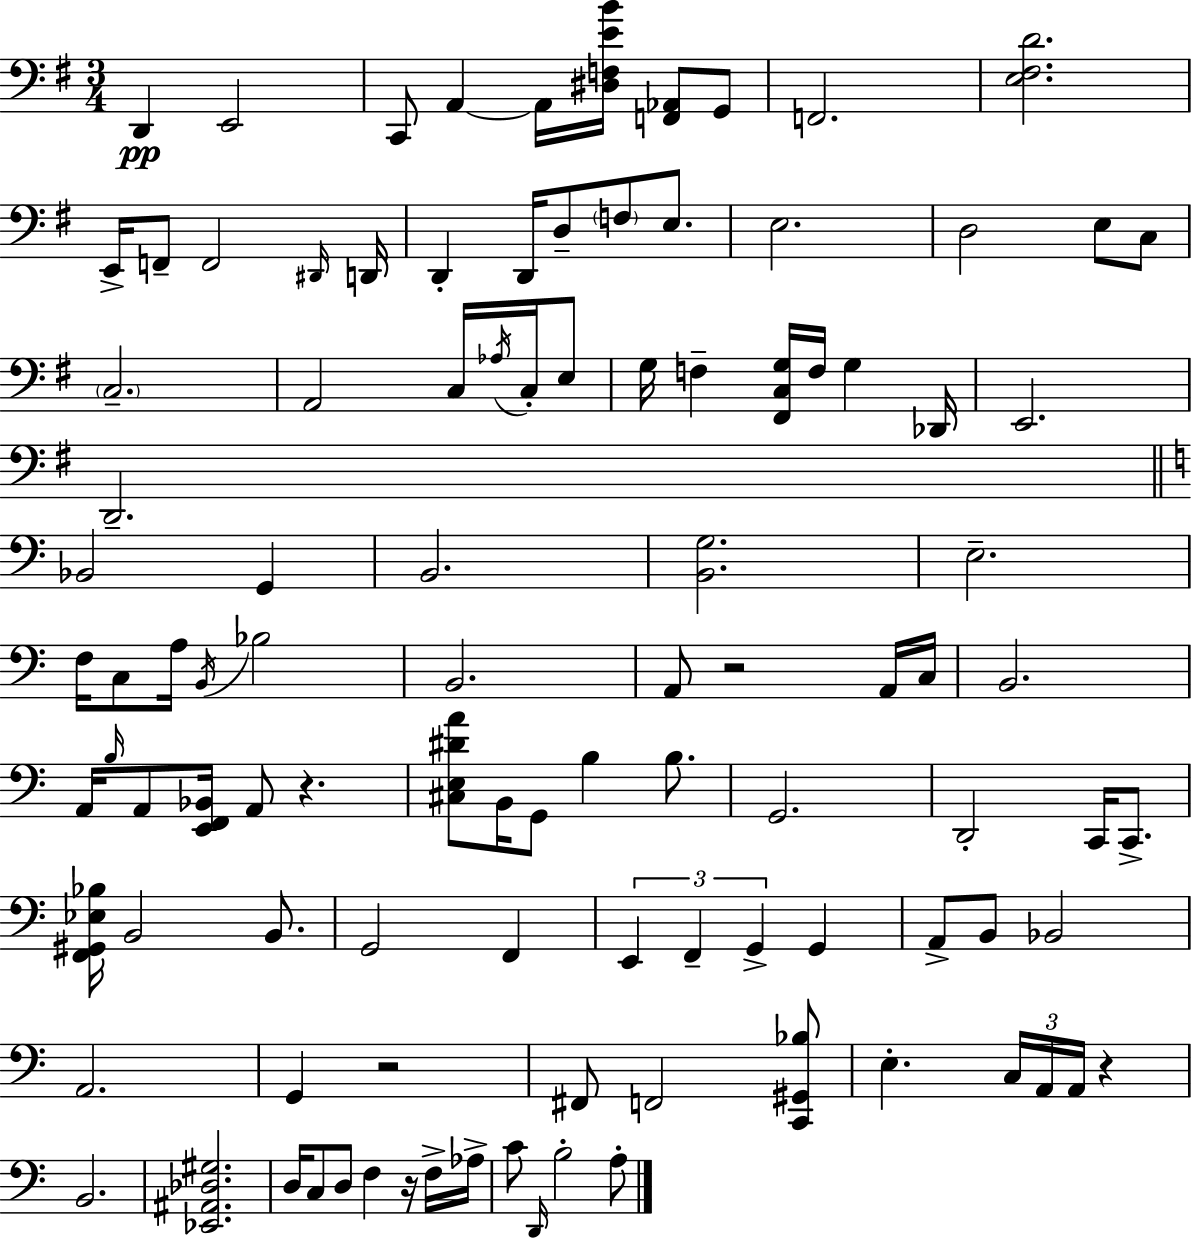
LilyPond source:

{
  \clef bass
  \numericTimeSignature
  \time 3/4
  \key e \minor
  d,4\pp e,2 | c,8 a,4~ a,16 <dis f e' b'>16 <f, aes,>8 g,8 | f,2. | <e fis d'>2. | \break e,16-> f,8-- f,2 \grace { dis,16 } d,16 | d,4-. d,16 d8-- \parenthesize f8 e8. | e2. | d2 e8 c8 | \break \parenthesize c2.-- | a,2 c16 \acciaccatura { aes16 } c16-. e8 | g16 f4-- <fis, c g>16 f16 g4 des,16 | e,2. | \break d,2.-- | \bar "||" \break \key c \major bes,2 g,4 | b,2. | <b, g>2. | e2.-- | \break f16 c8 a16 \acciaccatura { b,16 } bes2 | b,2. | a,8 r2 a,16 c16 | b,2. | \break a,16 \grace { b16 } a,8 <e, f, bes,>16 a,8 r4. | <cis e dis' a'>8 b,16 g,8 b4 b8. | g,2. | d,2-. c,16 c,8.-> | \break <f, gis, ees bes>16 b,2 b,8. | g,2 f,4 | \tuplet 3/2 { e,4 f,4-- g,4-> } g,4 | a,8-> b,8 bes,2 | \break a,2. | g,4 r2 | fis,8 f,2 <c, gis, bes>8 | e4.-. \tuplet 3/2 { c16 a,16 a,16 } r4 | \break b,2. | <ees, ais, des gis>2. | d16 c8 d8 f4 r16 f16-> aes16-> | c'8 \grace { d,16 } b2-. a8-. | \break \bar "|."
}